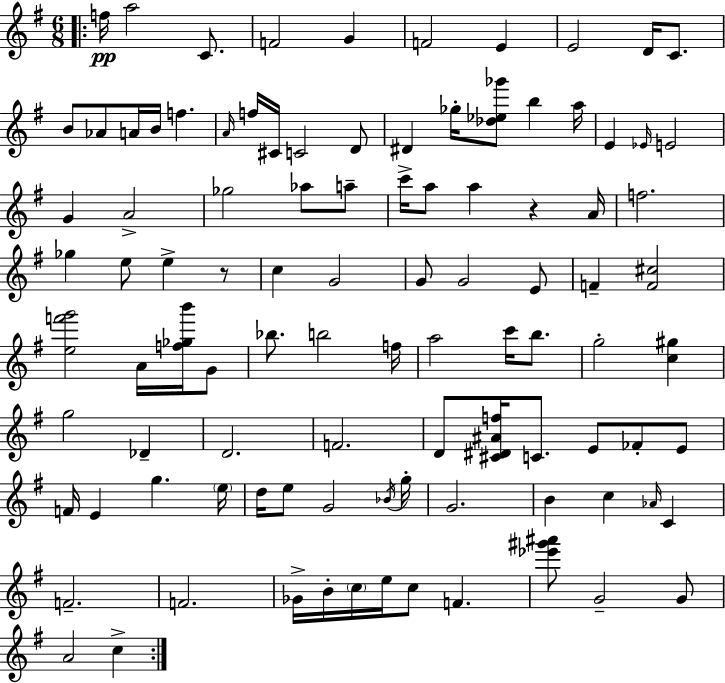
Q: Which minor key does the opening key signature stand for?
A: E minor